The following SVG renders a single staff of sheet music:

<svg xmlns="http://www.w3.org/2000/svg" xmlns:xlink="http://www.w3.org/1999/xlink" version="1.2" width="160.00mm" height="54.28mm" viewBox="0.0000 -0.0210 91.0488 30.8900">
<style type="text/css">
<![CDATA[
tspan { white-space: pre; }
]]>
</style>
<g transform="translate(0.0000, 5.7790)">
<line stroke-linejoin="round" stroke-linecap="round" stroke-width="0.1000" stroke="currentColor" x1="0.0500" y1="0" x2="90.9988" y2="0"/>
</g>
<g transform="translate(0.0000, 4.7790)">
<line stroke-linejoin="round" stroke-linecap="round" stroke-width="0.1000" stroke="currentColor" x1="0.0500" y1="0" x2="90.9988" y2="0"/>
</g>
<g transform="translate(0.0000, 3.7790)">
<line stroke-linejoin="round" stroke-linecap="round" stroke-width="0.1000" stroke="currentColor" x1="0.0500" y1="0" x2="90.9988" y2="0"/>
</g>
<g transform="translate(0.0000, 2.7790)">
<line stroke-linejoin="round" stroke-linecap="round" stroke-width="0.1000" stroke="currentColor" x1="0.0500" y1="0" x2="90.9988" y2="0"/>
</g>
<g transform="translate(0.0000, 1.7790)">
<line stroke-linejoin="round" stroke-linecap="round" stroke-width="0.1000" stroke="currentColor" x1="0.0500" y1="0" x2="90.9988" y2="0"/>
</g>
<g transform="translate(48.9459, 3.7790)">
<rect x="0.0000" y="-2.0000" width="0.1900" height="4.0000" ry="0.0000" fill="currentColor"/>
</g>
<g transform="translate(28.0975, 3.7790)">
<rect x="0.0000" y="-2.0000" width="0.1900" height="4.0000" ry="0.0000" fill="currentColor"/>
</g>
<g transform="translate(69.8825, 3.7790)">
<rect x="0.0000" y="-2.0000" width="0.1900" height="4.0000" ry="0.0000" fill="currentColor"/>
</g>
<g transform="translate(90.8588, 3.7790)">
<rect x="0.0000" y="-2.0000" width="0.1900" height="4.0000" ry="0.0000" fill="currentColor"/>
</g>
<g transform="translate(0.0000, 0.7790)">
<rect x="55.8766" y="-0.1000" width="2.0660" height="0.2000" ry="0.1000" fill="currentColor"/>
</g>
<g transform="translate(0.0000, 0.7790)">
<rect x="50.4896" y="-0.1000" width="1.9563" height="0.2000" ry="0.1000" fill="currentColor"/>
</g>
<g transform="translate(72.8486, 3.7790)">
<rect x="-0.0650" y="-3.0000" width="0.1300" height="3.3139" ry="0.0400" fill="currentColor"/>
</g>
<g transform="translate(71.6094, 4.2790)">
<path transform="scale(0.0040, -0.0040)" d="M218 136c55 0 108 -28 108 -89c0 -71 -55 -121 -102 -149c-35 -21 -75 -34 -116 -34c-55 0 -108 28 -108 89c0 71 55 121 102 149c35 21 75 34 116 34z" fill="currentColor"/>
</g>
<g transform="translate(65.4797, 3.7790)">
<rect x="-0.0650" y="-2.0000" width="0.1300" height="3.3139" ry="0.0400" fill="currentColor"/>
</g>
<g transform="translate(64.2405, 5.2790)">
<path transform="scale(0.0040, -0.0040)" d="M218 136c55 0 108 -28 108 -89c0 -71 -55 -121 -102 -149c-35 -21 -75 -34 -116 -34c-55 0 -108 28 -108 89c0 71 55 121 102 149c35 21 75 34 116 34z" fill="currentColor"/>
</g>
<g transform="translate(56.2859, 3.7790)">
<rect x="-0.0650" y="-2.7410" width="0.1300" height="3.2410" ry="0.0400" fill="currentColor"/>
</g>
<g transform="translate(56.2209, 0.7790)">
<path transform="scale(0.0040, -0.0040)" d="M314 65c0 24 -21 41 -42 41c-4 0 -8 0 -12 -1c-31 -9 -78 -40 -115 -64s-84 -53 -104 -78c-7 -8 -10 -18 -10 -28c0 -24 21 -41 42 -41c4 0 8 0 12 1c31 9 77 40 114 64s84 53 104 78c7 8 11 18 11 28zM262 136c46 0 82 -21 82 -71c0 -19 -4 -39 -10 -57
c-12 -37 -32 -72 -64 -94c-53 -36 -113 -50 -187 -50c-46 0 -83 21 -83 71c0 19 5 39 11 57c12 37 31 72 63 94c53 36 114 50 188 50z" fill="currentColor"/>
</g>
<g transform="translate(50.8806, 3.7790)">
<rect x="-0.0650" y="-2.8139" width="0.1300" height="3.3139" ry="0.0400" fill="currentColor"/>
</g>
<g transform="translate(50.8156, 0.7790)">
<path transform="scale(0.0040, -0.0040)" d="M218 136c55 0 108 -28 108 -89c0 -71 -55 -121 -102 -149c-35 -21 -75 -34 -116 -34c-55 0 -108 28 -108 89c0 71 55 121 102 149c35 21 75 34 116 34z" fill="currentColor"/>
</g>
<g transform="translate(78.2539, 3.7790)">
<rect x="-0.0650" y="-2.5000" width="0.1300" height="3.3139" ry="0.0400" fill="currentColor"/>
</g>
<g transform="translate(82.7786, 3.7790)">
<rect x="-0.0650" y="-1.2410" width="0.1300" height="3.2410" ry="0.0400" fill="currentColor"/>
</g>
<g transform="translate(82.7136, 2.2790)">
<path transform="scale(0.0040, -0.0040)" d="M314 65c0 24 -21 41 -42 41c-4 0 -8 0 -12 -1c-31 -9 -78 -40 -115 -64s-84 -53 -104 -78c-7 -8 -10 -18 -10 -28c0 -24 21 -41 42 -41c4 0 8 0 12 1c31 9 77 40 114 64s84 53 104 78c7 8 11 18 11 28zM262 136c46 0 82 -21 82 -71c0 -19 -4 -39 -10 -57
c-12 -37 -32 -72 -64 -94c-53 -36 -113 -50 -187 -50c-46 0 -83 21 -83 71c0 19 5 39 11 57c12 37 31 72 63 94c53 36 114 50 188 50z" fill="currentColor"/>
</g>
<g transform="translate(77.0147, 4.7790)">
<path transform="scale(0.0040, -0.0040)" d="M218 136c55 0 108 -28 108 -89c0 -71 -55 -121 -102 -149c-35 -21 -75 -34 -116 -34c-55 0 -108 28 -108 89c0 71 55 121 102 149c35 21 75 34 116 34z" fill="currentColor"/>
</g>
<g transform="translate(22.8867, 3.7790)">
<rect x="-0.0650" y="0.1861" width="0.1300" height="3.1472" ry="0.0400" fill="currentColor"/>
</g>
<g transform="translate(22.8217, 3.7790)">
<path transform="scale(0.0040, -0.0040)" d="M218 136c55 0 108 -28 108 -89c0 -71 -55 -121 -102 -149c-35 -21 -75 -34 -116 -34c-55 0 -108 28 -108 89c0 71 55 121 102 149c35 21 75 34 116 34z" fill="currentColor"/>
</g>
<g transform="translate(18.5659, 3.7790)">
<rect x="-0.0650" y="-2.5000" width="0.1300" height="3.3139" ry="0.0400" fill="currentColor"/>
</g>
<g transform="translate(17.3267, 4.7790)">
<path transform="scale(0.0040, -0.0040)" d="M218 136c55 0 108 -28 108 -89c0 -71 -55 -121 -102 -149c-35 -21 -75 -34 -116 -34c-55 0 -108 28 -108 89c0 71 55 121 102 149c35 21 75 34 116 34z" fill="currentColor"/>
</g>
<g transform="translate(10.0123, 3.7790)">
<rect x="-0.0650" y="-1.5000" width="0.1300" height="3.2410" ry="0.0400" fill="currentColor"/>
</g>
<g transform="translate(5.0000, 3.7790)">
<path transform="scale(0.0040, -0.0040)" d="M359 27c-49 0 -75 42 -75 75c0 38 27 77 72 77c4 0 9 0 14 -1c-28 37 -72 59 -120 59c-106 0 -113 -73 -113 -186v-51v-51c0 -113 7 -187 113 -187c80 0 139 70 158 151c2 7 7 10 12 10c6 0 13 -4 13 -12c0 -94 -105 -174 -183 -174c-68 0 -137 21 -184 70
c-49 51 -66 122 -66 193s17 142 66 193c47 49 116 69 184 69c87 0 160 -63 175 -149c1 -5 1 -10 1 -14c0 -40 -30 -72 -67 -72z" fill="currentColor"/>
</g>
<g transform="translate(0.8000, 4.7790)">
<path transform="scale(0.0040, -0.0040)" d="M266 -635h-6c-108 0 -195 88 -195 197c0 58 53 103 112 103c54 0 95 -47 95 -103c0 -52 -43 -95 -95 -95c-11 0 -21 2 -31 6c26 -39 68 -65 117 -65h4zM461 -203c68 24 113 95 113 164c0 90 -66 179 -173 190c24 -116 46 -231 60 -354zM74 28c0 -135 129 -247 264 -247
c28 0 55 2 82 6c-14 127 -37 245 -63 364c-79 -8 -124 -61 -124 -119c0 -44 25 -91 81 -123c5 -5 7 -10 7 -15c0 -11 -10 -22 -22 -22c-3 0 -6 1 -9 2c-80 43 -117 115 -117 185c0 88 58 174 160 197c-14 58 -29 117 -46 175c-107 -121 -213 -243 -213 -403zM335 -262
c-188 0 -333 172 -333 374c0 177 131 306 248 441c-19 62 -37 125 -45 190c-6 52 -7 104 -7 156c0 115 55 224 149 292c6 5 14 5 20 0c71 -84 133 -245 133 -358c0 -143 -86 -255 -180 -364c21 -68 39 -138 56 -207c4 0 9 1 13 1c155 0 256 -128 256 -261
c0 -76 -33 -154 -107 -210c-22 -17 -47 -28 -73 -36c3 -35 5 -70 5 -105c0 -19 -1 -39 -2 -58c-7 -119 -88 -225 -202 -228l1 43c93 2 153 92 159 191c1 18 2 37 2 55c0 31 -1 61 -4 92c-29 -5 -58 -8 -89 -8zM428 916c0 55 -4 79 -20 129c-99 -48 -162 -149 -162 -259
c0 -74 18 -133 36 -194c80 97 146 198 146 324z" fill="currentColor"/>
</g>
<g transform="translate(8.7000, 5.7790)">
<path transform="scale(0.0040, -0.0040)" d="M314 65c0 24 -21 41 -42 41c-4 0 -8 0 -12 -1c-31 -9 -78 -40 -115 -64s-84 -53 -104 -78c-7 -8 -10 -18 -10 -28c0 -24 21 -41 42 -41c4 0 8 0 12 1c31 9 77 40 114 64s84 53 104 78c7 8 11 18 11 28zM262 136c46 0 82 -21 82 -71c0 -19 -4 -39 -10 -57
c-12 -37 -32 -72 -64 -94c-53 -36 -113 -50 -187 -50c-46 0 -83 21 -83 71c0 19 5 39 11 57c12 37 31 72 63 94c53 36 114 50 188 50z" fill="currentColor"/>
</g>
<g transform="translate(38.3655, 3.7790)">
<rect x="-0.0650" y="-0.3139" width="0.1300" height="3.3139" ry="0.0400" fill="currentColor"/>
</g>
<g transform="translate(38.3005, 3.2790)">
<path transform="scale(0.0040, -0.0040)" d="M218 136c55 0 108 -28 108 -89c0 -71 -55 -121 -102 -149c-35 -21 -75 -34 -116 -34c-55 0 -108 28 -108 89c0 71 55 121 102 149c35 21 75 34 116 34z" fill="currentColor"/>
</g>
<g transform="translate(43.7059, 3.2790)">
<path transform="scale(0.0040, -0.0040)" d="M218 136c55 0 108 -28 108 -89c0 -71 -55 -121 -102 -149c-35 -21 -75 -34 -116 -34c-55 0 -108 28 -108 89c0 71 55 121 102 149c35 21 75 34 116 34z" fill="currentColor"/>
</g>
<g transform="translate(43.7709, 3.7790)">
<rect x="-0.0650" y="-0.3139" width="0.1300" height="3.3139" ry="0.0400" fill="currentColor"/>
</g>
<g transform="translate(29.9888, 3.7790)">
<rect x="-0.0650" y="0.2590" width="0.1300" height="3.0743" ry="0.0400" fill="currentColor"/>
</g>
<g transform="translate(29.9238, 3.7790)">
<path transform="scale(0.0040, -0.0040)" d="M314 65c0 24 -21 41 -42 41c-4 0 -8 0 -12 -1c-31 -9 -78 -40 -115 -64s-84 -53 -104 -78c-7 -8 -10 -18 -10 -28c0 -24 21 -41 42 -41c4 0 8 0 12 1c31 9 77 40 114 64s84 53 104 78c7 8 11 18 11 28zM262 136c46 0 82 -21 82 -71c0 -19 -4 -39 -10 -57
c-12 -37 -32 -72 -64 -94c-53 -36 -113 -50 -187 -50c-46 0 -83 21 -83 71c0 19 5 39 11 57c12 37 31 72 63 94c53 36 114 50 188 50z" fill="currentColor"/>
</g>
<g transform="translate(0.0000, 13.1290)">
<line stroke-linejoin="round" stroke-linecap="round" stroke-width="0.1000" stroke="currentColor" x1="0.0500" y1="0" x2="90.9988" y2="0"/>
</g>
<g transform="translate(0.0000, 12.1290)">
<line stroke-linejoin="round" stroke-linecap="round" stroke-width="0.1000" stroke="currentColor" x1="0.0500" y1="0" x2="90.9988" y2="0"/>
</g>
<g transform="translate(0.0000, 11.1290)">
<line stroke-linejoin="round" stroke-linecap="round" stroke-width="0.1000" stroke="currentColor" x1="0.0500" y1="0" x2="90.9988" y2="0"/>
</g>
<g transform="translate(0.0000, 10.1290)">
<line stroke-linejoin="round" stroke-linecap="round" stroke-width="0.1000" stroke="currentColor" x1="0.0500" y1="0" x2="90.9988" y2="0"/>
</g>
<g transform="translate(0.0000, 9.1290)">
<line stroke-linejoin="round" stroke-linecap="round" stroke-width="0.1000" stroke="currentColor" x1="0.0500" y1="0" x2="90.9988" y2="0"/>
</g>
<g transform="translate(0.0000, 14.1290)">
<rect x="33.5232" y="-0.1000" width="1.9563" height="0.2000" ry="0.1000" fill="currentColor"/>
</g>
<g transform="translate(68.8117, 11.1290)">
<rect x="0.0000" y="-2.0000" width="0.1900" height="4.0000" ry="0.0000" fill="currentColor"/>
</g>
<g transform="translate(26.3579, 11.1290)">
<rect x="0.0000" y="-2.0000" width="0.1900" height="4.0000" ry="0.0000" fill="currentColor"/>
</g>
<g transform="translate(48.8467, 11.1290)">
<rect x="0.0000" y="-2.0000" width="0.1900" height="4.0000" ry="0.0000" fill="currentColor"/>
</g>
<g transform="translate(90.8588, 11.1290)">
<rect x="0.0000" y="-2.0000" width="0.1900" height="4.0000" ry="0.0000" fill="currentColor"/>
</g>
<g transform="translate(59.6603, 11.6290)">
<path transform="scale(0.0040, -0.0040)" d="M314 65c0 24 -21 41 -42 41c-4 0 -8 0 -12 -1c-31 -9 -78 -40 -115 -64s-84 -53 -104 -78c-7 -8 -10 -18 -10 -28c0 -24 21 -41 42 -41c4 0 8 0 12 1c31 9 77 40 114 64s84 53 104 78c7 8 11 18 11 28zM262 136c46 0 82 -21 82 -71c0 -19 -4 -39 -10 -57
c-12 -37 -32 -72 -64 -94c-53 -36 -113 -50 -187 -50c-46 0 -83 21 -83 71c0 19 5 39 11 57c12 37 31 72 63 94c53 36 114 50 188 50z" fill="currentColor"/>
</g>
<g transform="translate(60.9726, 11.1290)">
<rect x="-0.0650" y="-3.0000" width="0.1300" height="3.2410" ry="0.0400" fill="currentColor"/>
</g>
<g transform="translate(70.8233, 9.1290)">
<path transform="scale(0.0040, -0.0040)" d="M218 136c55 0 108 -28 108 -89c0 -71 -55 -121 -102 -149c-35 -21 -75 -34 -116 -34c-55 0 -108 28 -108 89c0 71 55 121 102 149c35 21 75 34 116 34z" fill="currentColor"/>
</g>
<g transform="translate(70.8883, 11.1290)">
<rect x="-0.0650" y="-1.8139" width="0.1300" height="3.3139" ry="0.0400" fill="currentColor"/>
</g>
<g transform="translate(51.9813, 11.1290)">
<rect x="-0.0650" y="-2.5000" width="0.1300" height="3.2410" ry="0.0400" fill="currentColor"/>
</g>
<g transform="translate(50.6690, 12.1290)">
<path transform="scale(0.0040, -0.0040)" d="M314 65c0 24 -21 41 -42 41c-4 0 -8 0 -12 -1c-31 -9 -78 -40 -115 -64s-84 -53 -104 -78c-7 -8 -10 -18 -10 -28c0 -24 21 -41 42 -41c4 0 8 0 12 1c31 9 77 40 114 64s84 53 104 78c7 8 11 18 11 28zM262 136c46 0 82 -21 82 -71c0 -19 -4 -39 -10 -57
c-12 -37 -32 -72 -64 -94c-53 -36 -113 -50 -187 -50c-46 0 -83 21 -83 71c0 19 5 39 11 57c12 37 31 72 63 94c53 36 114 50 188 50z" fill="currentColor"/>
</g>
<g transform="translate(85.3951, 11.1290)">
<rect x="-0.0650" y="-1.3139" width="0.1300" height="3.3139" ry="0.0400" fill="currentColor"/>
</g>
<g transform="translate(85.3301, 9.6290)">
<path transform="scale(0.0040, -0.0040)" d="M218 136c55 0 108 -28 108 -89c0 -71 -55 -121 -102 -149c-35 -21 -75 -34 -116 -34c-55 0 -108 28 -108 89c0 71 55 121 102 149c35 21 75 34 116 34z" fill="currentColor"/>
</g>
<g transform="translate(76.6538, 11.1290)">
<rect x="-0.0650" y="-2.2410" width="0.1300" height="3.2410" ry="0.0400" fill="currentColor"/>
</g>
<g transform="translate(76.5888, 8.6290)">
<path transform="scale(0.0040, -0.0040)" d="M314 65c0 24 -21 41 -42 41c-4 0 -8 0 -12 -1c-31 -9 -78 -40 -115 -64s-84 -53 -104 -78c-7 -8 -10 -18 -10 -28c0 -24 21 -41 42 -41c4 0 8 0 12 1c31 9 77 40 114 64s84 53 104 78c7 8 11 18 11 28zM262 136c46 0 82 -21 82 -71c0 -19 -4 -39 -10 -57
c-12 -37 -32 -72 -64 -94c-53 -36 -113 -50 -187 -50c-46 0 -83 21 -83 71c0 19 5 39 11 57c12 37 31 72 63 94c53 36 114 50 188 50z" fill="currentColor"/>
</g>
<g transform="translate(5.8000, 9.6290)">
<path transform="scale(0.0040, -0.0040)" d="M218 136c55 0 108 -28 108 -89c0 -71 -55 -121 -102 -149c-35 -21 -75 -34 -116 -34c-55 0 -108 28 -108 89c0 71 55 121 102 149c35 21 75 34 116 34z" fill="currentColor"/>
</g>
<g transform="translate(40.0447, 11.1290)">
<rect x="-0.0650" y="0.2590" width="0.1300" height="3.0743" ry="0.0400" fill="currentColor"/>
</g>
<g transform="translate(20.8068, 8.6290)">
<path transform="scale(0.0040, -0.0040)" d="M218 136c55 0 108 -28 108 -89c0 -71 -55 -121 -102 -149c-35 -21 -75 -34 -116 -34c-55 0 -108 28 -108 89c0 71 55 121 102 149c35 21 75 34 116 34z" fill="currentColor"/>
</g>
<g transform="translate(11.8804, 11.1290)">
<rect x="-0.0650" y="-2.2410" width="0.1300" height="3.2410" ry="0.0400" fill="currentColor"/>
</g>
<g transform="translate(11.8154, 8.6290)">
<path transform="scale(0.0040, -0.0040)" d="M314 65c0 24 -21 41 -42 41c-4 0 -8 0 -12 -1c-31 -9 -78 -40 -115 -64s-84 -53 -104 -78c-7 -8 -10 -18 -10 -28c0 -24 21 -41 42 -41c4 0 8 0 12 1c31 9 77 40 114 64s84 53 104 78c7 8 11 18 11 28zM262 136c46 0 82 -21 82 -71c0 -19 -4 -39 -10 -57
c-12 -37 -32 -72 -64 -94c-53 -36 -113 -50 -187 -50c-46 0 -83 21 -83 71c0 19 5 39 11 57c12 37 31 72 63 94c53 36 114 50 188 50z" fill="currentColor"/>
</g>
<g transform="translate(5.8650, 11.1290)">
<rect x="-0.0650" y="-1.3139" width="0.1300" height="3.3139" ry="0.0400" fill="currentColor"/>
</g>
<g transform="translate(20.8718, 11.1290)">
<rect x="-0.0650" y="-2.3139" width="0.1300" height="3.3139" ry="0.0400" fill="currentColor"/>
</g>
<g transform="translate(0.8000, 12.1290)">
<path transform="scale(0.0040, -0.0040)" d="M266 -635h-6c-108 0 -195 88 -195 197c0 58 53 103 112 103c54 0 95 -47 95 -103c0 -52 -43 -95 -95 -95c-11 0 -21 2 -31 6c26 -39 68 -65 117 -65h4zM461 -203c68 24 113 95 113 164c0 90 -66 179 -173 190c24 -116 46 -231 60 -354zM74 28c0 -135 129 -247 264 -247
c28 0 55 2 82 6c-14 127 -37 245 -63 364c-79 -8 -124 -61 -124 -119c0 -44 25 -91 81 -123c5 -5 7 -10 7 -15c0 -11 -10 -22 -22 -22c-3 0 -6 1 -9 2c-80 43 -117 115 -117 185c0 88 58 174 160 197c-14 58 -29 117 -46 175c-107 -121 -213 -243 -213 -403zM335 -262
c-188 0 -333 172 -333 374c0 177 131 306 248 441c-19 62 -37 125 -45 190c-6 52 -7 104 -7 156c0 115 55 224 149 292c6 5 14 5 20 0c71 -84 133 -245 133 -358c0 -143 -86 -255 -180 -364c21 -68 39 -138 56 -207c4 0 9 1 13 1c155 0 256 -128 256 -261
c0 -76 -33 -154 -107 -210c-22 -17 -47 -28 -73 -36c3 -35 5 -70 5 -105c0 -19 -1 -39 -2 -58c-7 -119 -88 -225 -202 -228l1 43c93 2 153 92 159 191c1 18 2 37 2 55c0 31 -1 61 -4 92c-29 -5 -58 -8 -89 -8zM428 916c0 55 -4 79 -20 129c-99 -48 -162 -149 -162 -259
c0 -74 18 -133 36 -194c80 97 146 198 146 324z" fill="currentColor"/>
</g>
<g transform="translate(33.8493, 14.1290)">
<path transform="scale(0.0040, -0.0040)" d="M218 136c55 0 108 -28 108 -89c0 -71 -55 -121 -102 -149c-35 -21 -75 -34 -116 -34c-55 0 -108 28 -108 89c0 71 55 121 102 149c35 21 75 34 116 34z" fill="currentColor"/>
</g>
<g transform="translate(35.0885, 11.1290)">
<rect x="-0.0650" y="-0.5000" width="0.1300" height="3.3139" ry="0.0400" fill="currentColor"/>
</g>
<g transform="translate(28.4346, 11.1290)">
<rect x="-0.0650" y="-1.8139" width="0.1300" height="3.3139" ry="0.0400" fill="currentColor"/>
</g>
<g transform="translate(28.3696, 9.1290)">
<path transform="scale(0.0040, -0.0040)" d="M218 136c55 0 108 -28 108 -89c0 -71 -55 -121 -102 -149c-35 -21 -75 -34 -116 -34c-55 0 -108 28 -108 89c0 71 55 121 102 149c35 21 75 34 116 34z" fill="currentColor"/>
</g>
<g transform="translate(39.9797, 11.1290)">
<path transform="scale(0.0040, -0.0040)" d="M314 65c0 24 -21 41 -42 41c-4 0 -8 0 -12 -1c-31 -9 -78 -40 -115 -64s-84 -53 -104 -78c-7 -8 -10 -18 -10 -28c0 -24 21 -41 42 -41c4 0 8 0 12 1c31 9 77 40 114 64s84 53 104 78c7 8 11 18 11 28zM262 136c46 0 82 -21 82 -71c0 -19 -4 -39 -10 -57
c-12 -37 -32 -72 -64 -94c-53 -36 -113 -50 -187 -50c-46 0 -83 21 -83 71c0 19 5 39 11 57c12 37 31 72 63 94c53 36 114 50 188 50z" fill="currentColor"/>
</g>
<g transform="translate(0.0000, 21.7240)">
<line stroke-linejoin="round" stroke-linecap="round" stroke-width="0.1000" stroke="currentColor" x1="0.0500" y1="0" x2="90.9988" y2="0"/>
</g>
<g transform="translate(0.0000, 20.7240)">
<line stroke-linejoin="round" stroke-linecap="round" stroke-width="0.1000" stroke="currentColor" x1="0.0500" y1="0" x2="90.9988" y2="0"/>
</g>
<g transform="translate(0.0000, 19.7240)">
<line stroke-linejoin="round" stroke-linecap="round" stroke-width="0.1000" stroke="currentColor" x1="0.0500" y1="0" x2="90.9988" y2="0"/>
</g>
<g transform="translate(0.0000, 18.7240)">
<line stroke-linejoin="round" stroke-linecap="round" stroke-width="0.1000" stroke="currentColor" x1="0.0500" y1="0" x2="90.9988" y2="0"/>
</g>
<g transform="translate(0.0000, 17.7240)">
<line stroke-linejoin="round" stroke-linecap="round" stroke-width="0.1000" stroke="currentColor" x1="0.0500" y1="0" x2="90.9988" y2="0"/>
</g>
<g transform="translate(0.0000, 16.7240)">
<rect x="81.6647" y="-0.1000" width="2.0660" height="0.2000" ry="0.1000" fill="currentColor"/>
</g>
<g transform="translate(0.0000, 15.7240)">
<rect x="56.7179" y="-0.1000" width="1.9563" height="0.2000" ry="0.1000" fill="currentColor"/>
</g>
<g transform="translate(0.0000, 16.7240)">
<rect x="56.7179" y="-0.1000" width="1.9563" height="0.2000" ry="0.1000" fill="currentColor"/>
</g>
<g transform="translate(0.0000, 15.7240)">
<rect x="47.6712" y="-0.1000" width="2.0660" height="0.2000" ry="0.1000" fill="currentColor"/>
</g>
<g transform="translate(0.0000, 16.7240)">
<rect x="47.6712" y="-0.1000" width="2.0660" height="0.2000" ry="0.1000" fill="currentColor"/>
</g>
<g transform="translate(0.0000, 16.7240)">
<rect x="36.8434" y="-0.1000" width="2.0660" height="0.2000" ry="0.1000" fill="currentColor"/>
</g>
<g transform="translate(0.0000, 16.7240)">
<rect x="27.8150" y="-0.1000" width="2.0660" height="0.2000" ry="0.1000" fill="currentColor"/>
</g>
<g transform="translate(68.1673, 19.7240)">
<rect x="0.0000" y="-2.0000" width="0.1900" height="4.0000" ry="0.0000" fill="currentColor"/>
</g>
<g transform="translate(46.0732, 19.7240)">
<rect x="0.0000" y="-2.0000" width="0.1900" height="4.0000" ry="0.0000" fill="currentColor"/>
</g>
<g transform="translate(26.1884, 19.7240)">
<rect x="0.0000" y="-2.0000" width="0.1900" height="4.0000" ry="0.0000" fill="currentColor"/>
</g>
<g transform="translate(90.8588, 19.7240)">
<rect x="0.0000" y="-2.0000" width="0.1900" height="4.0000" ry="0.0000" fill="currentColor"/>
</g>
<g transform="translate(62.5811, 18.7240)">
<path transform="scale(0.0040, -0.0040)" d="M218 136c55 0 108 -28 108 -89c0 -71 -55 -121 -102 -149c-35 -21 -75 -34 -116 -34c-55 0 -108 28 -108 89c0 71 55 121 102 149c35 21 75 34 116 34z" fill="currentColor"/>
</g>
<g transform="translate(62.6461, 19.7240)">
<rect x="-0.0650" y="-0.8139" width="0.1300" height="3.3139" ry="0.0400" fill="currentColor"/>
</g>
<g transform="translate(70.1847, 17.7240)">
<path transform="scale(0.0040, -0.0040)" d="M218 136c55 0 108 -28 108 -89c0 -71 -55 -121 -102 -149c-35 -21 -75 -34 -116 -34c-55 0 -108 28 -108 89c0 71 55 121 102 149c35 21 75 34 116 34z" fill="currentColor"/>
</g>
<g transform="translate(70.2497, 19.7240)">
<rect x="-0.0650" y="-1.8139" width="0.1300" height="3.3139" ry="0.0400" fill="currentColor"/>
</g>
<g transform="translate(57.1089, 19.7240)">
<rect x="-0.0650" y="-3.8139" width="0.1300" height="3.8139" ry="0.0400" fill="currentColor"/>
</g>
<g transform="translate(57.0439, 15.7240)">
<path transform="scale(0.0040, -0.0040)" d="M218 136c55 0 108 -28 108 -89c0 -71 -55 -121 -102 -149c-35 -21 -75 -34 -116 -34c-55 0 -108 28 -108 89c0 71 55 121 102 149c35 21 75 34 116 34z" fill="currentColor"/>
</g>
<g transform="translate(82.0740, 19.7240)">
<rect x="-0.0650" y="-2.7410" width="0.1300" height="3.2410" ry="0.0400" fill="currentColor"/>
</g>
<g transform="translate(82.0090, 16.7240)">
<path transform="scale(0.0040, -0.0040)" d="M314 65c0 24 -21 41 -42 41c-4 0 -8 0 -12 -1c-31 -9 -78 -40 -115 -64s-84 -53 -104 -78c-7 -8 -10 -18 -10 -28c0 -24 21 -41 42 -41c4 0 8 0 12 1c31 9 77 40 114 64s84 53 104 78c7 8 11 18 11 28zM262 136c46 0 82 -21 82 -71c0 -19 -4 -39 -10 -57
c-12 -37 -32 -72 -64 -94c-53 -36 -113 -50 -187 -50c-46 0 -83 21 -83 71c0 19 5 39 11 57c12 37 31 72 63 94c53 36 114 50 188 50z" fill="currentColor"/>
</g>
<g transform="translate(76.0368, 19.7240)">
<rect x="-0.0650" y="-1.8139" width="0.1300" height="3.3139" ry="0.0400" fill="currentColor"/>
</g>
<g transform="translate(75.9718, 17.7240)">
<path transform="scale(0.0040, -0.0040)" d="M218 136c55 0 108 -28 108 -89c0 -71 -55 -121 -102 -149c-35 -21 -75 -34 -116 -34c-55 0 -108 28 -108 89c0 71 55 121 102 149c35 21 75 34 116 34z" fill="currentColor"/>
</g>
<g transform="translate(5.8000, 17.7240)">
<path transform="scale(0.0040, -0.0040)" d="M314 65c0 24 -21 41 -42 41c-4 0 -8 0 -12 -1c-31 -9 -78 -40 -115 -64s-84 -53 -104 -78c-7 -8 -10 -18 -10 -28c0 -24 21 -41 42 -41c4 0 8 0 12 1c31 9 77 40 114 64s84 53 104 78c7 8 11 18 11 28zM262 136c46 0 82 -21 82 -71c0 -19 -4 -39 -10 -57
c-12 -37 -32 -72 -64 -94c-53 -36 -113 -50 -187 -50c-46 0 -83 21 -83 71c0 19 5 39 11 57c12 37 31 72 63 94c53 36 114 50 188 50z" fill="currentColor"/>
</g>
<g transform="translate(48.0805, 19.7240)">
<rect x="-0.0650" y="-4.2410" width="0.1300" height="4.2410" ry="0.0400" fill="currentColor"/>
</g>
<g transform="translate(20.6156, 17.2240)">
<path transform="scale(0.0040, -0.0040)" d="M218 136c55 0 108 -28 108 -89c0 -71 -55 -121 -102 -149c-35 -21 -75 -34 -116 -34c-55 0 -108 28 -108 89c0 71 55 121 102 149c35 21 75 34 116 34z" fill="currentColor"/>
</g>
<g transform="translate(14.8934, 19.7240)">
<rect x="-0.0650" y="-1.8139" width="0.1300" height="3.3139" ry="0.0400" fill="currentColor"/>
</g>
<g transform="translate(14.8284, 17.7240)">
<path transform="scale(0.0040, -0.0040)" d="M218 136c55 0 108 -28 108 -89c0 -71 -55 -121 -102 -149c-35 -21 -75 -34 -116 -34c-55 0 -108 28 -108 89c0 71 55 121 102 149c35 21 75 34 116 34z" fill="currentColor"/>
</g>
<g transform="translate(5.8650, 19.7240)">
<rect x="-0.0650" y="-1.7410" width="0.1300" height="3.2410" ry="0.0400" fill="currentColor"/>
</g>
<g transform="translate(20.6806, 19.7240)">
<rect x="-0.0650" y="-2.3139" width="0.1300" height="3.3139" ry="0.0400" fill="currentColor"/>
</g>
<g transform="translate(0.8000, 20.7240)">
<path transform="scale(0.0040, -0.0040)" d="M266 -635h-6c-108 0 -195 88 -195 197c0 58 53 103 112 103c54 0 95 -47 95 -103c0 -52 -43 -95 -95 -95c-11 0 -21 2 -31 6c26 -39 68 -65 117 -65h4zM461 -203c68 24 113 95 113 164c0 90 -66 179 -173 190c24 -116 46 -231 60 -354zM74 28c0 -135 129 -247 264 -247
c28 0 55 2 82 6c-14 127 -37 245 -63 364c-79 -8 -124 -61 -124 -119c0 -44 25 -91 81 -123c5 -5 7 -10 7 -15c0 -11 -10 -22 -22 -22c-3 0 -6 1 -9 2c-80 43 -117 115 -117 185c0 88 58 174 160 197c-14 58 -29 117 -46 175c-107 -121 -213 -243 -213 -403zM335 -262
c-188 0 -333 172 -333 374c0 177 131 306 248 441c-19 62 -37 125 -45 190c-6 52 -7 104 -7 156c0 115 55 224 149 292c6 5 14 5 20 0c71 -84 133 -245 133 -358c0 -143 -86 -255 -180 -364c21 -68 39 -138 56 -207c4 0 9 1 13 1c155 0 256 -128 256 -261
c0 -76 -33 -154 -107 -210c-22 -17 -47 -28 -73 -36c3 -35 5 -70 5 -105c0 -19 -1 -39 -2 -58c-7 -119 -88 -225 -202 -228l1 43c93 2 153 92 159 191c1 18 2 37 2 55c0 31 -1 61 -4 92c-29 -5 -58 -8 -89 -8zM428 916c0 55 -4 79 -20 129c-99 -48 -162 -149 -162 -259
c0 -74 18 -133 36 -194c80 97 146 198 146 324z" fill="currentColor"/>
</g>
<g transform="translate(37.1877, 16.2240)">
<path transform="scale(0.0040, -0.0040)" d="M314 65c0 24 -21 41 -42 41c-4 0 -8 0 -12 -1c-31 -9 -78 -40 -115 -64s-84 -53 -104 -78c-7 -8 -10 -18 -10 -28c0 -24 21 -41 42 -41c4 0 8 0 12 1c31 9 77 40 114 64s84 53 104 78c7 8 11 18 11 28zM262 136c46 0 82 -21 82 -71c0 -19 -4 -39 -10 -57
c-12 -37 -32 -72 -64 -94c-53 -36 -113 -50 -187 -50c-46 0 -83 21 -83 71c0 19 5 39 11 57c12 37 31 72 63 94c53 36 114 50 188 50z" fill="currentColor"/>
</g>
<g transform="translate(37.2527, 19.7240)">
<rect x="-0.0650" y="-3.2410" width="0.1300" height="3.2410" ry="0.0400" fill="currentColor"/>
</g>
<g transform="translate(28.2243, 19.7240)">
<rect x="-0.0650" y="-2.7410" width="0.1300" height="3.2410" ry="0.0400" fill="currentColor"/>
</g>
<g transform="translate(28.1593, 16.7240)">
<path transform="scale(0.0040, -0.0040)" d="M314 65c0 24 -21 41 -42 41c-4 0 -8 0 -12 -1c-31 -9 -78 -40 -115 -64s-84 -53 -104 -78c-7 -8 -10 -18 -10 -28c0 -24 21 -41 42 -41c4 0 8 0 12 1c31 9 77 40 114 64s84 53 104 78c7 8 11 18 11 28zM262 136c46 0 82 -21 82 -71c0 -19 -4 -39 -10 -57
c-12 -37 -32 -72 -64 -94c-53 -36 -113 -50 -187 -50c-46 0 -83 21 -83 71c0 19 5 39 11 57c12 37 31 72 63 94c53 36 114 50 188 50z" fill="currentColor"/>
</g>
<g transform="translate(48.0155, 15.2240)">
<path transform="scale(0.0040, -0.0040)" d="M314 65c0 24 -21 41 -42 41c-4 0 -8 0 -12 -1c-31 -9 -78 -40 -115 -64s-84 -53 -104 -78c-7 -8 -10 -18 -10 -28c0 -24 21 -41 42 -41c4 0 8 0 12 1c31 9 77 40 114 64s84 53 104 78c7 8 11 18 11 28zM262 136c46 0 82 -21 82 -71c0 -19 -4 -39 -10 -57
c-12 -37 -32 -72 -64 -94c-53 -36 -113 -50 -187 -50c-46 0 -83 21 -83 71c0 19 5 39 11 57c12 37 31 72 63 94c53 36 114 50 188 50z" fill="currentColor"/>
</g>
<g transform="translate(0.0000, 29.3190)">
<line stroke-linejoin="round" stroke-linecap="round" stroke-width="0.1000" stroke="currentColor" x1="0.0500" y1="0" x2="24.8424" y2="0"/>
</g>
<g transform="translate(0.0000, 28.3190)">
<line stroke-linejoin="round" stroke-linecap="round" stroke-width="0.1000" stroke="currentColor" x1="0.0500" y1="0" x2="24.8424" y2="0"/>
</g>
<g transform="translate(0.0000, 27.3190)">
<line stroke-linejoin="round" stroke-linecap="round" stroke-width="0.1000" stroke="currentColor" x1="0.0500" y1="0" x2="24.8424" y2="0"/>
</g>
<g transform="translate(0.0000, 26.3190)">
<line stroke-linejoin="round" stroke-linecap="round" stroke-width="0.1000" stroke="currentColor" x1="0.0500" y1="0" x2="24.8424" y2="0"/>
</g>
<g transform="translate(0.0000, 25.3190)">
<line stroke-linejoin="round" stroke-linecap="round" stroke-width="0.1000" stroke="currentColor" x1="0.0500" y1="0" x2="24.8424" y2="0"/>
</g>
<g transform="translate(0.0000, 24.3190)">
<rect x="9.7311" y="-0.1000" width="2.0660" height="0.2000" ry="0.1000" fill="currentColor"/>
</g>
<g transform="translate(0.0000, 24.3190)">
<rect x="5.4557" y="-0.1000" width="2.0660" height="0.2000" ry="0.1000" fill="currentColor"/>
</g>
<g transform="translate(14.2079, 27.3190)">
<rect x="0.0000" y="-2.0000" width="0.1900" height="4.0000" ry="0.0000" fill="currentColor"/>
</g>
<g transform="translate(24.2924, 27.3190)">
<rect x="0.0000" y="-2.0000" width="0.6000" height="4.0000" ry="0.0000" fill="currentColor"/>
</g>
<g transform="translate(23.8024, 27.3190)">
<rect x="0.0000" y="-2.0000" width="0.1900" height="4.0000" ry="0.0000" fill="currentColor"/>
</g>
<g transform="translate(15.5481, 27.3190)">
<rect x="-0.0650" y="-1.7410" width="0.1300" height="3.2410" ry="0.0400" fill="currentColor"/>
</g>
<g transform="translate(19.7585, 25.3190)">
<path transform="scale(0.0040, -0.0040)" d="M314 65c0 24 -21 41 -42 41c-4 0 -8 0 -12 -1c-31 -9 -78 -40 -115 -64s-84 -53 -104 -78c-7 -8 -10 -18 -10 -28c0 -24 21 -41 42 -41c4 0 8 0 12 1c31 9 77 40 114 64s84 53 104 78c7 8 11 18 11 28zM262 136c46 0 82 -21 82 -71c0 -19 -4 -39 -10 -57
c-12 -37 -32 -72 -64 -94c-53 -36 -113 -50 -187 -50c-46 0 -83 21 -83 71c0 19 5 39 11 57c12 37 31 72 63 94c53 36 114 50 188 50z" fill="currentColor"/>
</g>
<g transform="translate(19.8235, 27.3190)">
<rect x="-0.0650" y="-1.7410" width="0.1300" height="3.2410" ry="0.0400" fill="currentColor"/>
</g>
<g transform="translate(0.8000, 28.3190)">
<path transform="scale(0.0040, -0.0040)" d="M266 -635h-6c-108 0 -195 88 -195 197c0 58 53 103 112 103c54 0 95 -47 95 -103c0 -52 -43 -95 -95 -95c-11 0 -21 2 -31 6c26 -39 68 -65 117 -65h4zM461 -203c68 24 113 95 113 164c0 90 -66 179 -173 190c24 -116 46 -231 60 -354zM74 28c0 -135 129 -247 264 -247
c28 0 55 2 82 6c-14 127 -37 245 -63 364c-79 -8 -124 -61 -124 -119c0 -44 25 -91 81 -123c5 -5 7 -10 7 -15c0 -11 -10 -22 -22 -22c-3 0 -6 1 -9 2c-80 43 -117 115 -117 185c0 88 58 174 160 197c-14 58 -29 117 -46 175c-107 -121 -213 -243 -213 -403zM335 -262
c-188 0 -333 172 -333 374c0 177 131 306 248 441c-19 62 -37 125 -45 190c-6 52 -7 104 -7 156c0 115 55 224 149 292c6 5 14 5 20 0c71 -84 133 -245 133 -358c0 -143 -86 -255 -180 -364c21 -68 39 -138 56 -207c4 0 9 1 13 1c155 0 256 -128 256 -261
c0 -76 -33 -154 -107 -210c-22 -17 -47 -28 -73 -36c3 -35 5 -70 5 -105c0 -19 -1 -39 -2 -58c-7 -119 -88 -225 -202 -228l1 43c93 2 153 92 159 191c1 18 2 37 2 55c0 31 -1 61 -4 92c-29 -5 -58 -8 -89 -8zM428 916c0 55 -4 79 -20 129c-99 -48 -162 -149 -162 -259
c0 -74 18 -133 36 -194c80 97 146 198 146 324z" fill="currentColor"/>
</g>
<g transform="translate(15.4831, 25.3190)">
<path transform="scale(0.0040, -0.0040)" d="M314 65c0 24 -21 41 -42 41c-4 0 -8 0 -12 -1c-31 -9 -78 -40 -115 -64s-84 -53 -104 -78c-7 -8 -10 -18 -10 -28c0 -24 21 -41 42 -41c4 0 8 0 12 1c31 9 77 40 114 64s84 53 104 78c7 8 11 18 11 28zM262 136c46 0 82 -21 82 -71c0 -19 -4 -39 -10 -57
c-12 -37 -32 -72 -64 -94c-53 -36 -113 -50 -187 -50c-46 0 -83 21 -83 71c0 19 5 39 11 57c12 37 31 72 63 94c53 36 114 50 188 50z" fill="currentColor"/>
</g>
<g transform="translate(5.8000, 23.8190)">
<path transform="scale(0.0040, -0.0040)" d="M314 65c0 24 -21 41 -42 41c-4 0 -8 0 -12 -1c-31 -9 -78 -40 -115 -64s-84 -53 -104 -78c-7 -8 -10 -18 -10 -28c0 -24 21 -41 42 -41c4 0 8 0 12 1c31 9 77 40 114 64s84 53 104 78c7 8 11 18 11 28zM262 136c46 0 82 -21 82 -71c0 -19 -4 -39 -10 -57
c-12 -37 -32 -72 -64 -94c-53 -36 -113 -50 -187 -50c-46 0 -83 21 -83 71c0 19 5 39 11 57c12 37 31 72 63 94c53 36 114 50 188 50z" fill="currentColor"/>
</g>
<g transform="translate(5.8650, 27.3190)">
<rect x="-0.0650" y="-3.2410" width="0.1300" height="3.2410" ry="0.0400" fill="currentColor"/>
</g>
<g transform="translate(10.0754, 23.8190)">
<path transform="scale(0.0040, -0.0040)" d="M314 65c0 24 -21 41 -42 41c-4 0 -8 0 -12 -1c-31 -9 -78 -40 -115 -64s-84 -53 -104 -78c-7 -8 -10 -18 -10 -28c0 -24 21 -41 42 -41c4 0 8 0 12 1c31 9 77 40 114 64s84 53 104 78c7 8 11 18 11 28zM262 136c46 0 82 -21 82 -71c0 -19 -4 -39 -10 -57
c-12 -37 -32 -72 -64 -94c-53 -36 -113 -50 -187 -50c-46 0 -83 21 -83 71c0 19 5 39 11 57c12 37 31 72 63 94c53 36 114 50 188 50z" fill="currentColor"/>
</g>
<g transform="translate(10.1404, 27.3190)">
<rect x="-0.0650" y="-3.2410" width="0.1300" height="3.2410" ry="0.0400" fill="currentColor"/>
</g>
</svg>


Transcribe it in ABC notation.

X:1
T:
M:C
L:1/8
K:C
E4 G2 B2 | B4 c2 c2 | a2 a4 F2 | A2 G2 e4 |
e2 g4 g2 | f2 C2 B4 | G4 A4 | f2 g4 e2 |
f4 f2 g2 | a4 b4 | d'4 c'2 d2 | f2 f2 a4 |
b4 b4 | f4 f4 |]